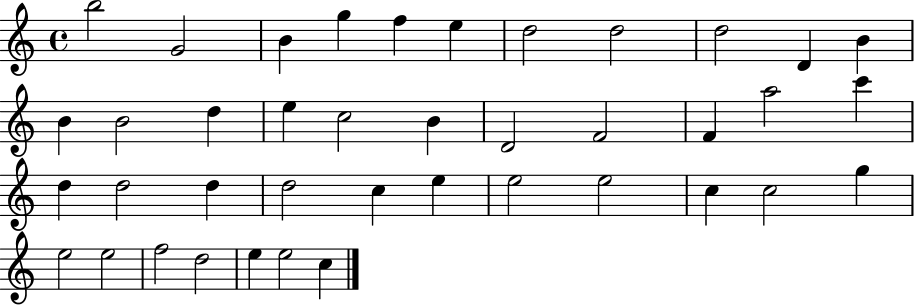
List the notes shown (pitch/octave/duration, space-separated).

B5/h G4/h B4/q G5/q F5/q E5/q D5/h D5/h D5/h D4/q B4/q B4/q B4/h D5/q E5/q C5/h B4/q D4/h F4/h F4/q A5/h C6/q D5/q D5/h D5/q D5/h C5/q E5/q E5/h E5/h C5/q C5/h G5/q E5/h E5/h F5/h D5/h E5/q E5/h C5/q